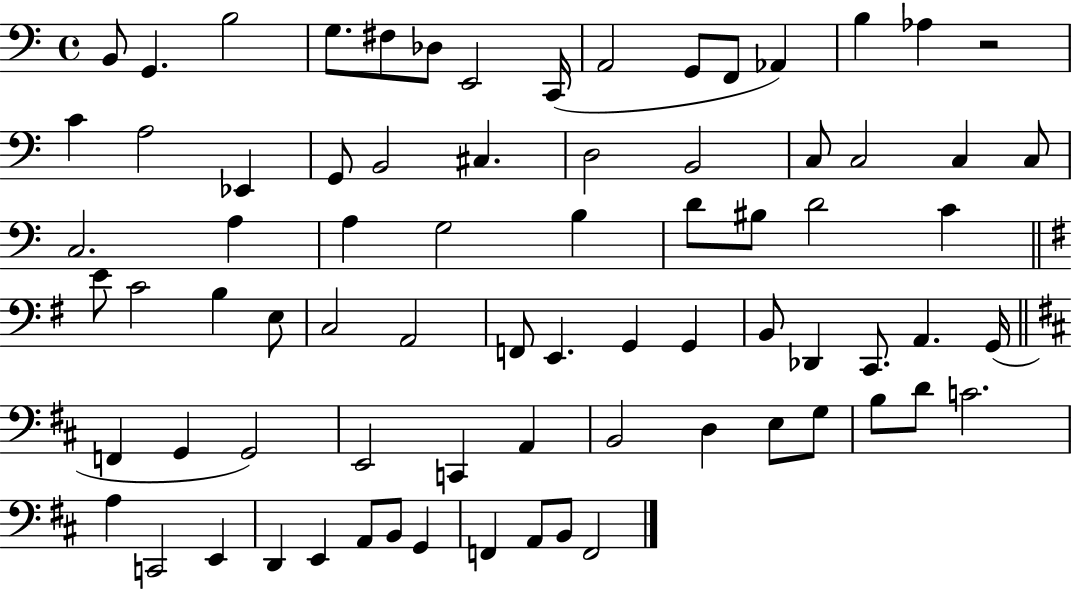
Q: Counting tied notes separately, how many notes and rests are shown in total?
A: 76